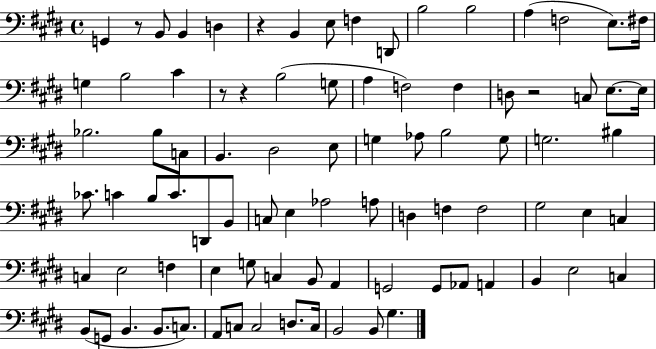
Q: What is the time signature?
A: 4/4